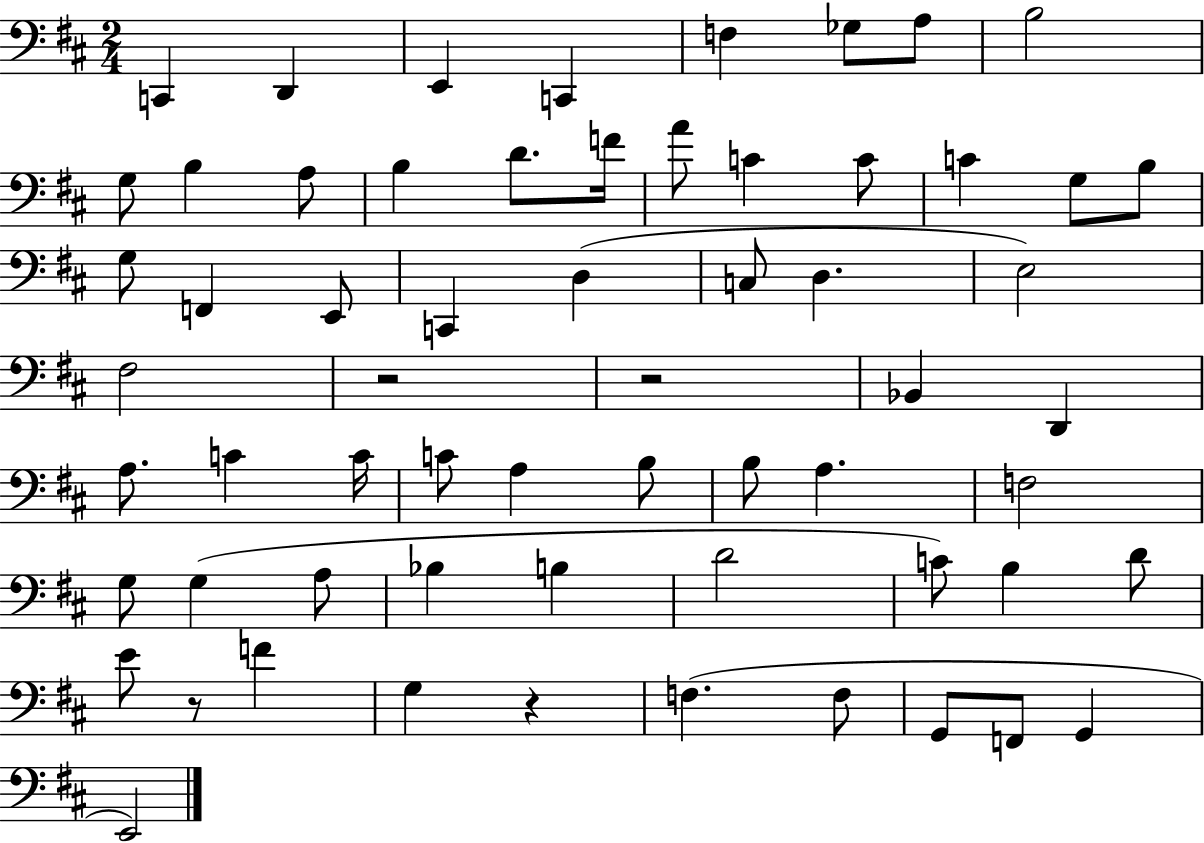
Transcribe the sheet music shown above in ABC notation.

X:1
T:
M:2/4
L:1/8
K:D clef=bass
=C,,2 D,,2 | E,,2 =C,,2 | =F,2 _G, A, | B,4 |
G, B,2 A, | B,2 D3/2 =F/2 | A =C2 =C | =C2 G, B, |
G, =F,,2 E,, | =C,,2 (D,2 | =C, D,3 | E,4) |
F,4 | z4 | z4 | _B,,2 D,,2 |
A,3/2 =C2 =C/2 | =C A,2 B, | B, A,3 | =F,4 |
G, (G,2 A, | _B,2 =B,2 | D4 | =C) B,2 D |
E z =F2 | G,2 z2 | (=F,3 =F, | G,, =F,, G,,2 |
E,,4) |]